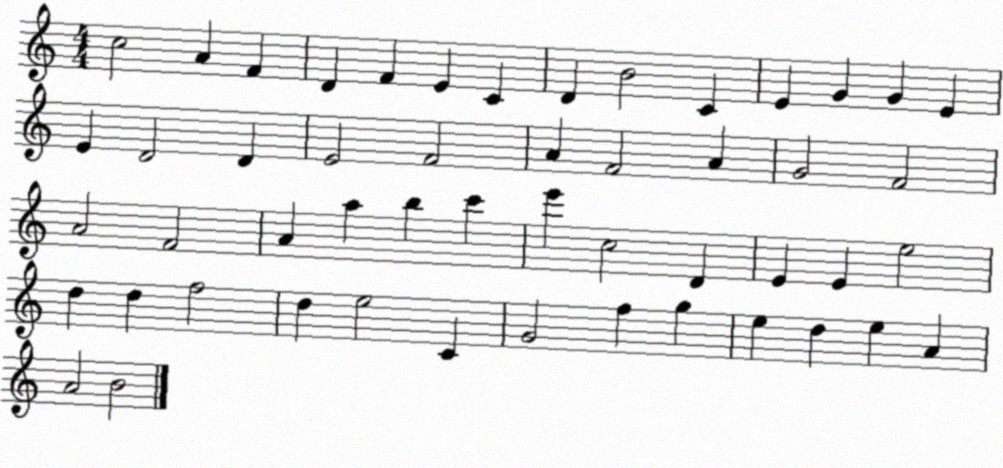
X:1
T:
M:4/4
L:1/8
K:C
c4 A2 F2 | D2 F2 E2 C2 | D2 B4 C2 | E2 G2 G2 E2 |
E2 D4 D2 | E4 F4 | A2 F4 A2 | G4 F4 |
A4 F4 | A2 a2 b2 c'2 | e'2 c4 D2 | E2 E2 e4 |
d2 d2 f4 | d2 e4 C2 | G4 f2 g2 | e2 d2 e2 A2 |
A4 B4 |]